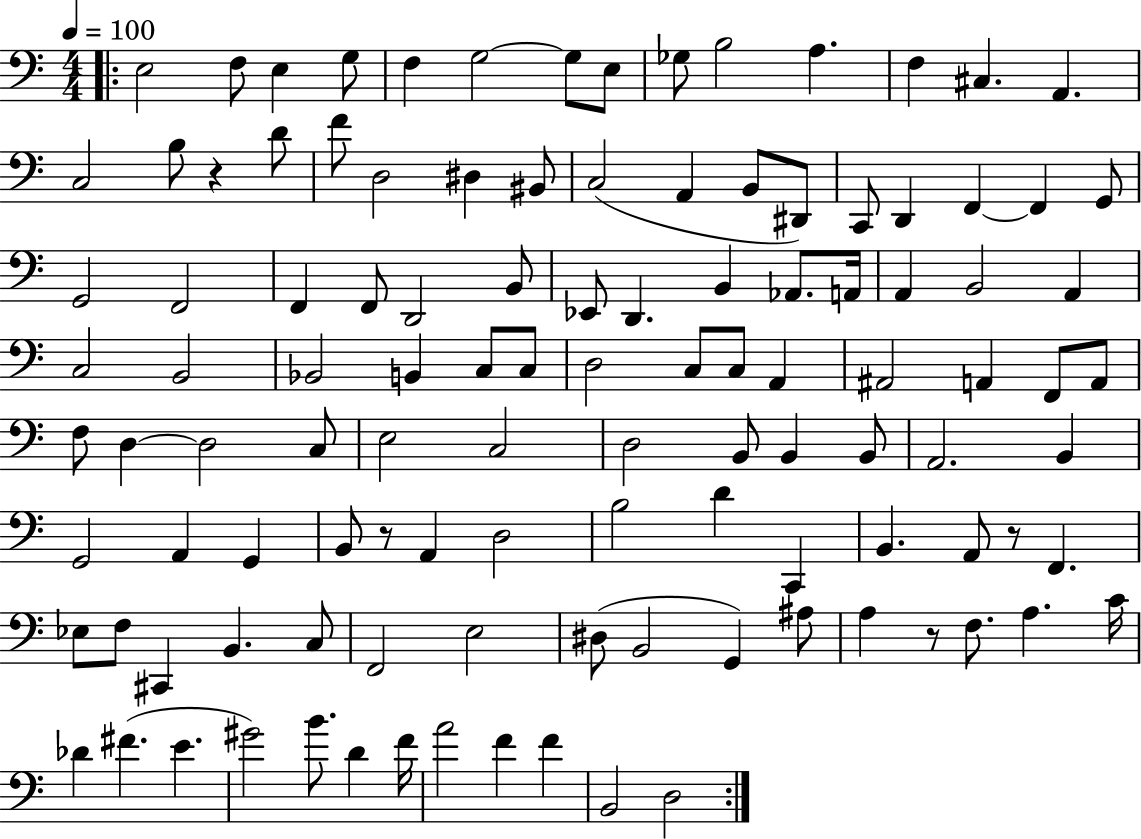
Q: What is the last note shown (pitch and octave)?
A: D3